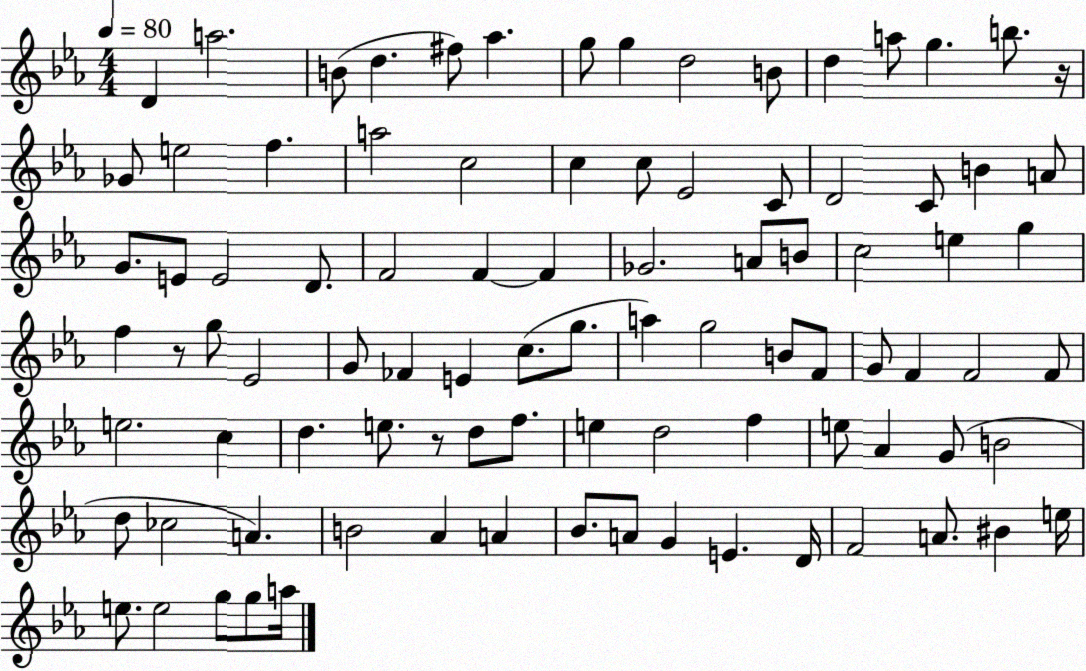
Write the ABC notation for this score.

X:1
T:
M:4/4
L:1/8
Q:1/4=80
K:Eb
D2 =a6 | (=B d3 ^f) a3 | g g2 d4 =B | d2 =a g3 =b3/2 z/2 |
_G =e4 f3 | =a4 c4 | c2 c E4 C | D4 C =B2 =A |
G3/2 =E =E4 D3/2 | F4 F2- F2 | _G6 =A =B | c4 =e2 g2 |
f2 z g E4 | G _F2 =E2 (c3/2 g3/2 | =a2) g4 =B F | G F2 F4 F |
=e6 c2 | d3 =e3/2 z d f3/2 | =e2 d4 f2 | =e A2 (G =B4 |
d _c4 =A3) | =B4 A2 =A2 | B3/2 =A G2 =E3 D/2 | F4 =A3/2 ^B2 =e/2 |
=e3/2 =e4 g g =a/2 |]